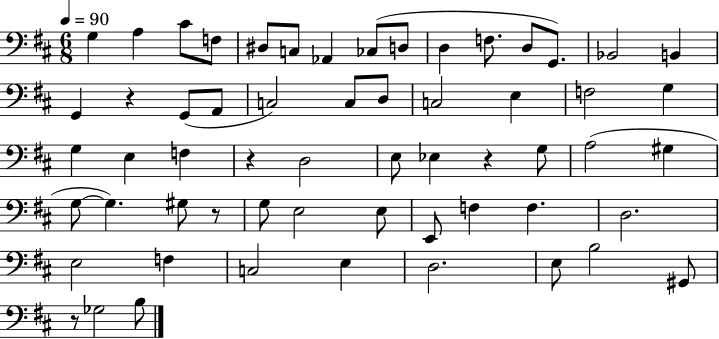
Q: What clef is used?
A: bass